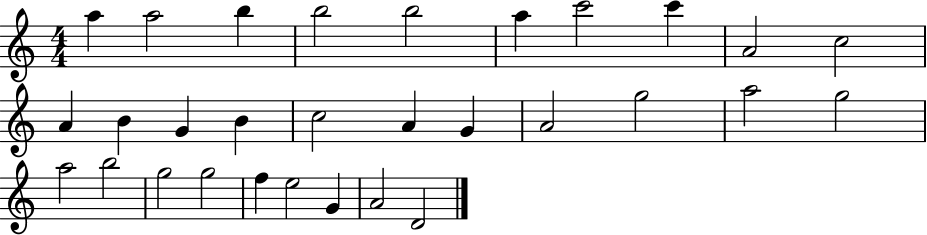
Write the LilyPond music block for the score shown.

{
  \clef treble
  \numericTimeSignature
  \time 4/4
  \key c \major
  a''4 a''2 b''4 | b''2 b''2 | a''4 c'''2 c'''4 | a'2 c''2 | \break a'4 b'4 g'4 b'4 | c''2 a'4 g'4 | a'2 g''2 | a''2 g''2 | \break a''2 b''2 | g''2 g''2 | f''4 e''2 g'4 | a'2 d'2 | \break \bar "|."
}